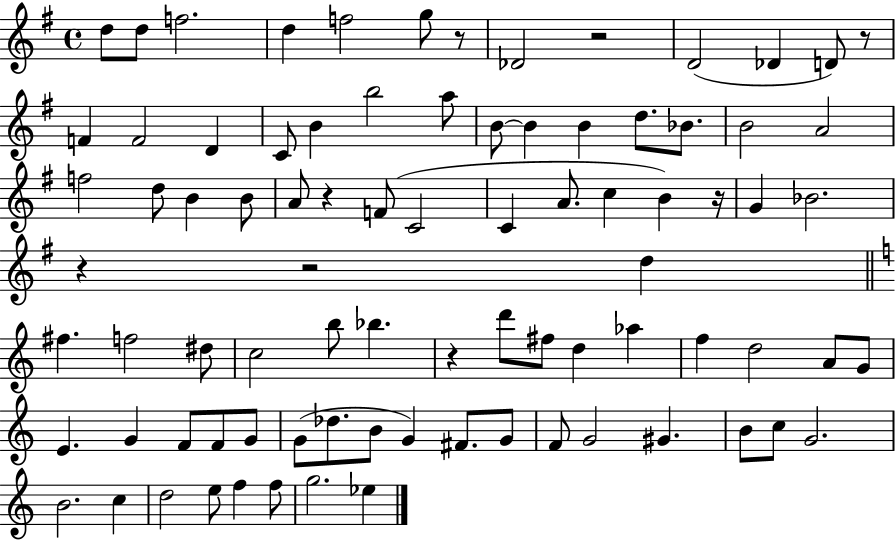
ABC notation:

X:1
T:
M:C
L:1/8
K:G
d d =f6 | d2 =f4 g z | _D4 z4 | (D4 _D2 =D) z |
=F2 =F4 D2 | C B2 b4 a | B- B2 B2 d3/2 _B3/2 | B4 A4 |
=f4 d B2 B | A z2 (=F C4 | C2 A3/2 c2 B2) z/2 | G2 _B6 |
z2 z4 d2 ||
K:C
^f3 =f4 ^d | c4 b _b3 | z2 d' ^f d2 _a2 | f2 d4 A G |
E3 G2 F F G | (G _d3/2 B G2) ^F3/2 G | F G4 ^G3 | B c G6 |
B6 c2 | d4 e f2 f | g6 _e2 |]